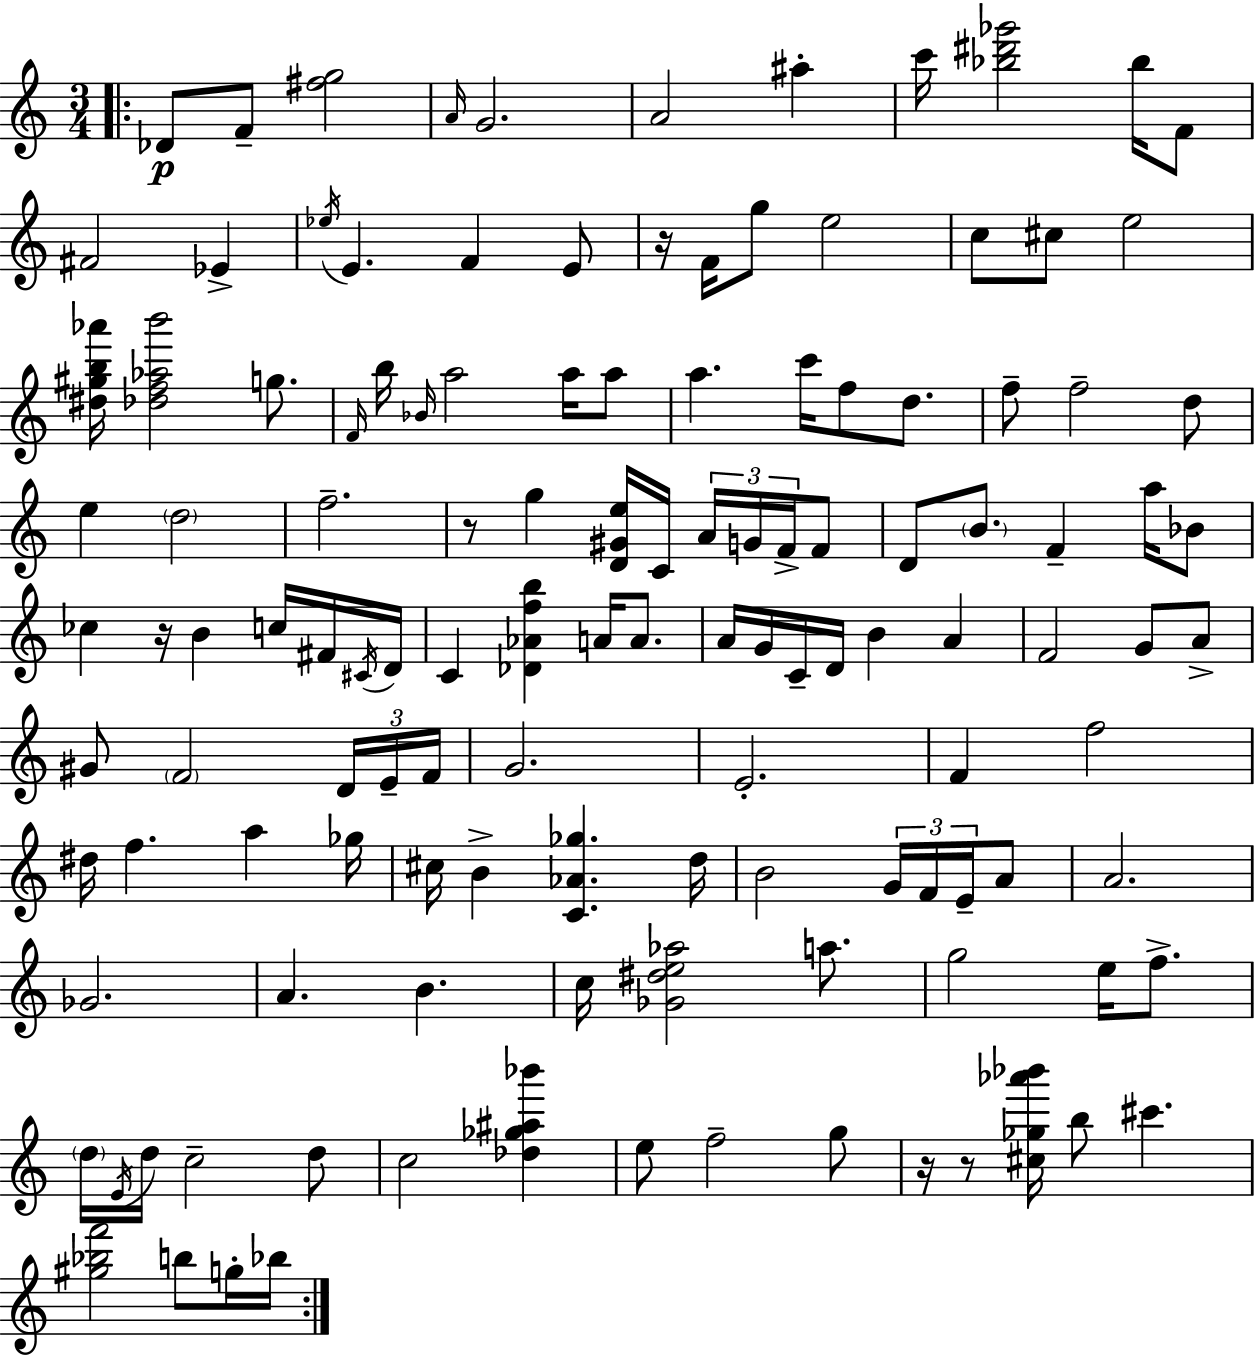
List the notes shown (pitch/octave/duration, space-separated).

Db4/e F4/e [F#5,G5]/h {A4/s} G4/h. A4/h A#5/q C6/s [Bb5,D#6,Gb6]/h Bb5/s F4/e F#4/h Eb4/q {Eb5/s} E4/q. F4/q E4/e R/s F4/s G5/e E5/h C5/e C#5/e E5/h [D#5,G#5,B5,Ab6]/s [Db5,F5,Ab5,B6]/h G5/e. {F4/s} B5/s {Bb4/s} A5/h A5/s A5/e A5/q. C6/s F5/e D5/e. F5/e F5/h D5/e E5/q D5/h F5/h. R/e G5/q [D4,G#4,E5]/s C4/s 3(A4/s G4/s F4/s) F4/e D4/e B4/e. F4/q A5/s Bb4/e Cb5/q R/s B4/q C5/s F#4/s {C#4/s} D4/s C4/q [Db4,Ab4,F5,B5]/q A4/s A4/e. A4/s G4/s C4/s D4/s B4/q A4/q F4/h G4/e A4/e G#4/e F4/h 3(D4/s E4/s F4/s) G4/h. E4/h. F4/q F5/h D#5/s F5/q. A5/q Gb5/s C#5/s B4/q [C4,Ab4,Gb5]/q. D5/s B4/h 3(G4/s F4/s E4/s) A4/e A4/h. Gb4/h. A4/q. B4/q. C5/s [Gb4,D#5,E5,Ab5]/h A5/e. G5/h E5/s F5/e. D5/s {E4/s} D5/s C5/h D5/e C5/h [Db5,Gb5,A#5,Bb6]/q E5/e F5/h G5/e R/s R/e [C#5,Gb5,Ab6,Bb6]/s B5/e C#6/q. [G#5,Bb5,F6]/h B5/e G5/s Bb5/s